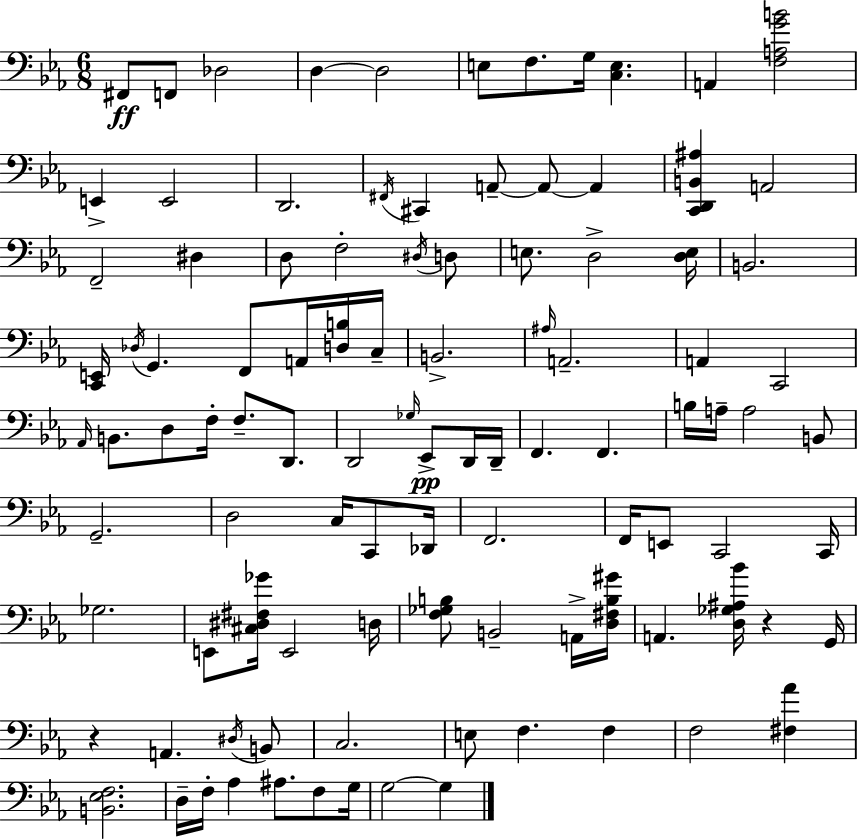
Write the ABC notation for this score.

X:1
T:
M:6/8
L:1/8
K:Eb clef=bass
!ff!^F,, =F,, _D,4 | D,2- D,4 | =E, F,3/2 G,/2 [C,=E,]3 | =A,,2 [F,=A,G=B]4 |
!accent!=E,,2 =E,,4 | D,,6 | {/^F,,/2} ^C,,2 !tenuto!=A,,- =A,,- =A,,2 | [C,,D,,=B,,^A,]2 =A,,4 |
!tenuto!F,,4 ^D,2 | D, .F,4 {/^D,/2} =D, | =E,3/2 !accent!D,4 [D,=E,]/2 | =B,,6 |
[C,,=E,,]/2 {/_D,/2} G,,3 F,, =A,,/2 [=D,=B,]/2 !tenuto!C,/2 | !accent!=B,,6 | {^A,/2} !tenuto!=A,,6 | =A,,2 C,,4 |
{A,,/2} =B,,3/2 D, .F,/2 !tenuto!F,3/2 D,,3/2 | D,,4 {_G,/2} !pp!!accent!E,, D,,/2 !tenuto!D,,/2 | F,,3 F,,3 | =B,/2 !tenuto!=A,/2 =A,4 =B,, |
!tenuto!G,,6 | D,4 C,/2 C,, _D,,/2 | F,,6 | F,,/2 =E,, C,,4 C,,/2 |
_G,6 | =E,, [^C,^D,^F,_G]/2 =E,,4 =D,/2 | [F,_G,=B,] !tenuto!=B,,4 !accent!=A,,/2 [D,^F,=B,^G]/2 | =A,,3 [D,_G,^A,B]/2 z2 =G,,/2 |
z2 =A,,3 {/^D,/2} =B,, | C,6 | =E, F,3 F,2 | F,4 [^F,A]2 |
[=B,,E,F,]6 | !tenuto!D,/2 .F,/2 A,2 ^A,3/2 F, G,/2 | G,4- G,2 |]